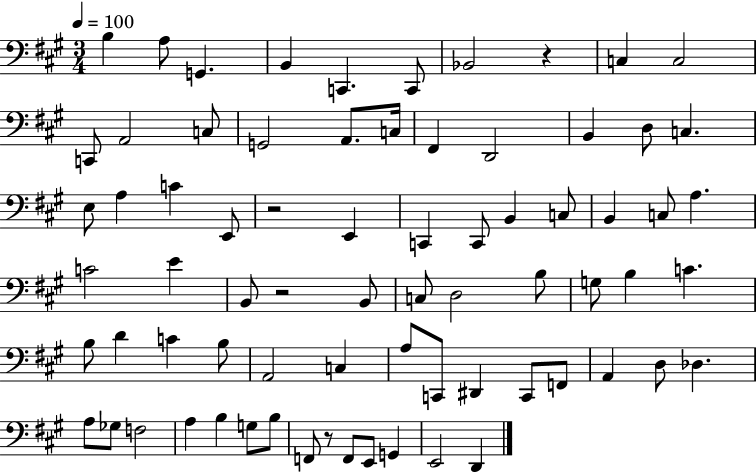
X:1
T:
M:3/4
L:1/8
Q:1/4=100
K:A clef=bass
B,2 A, =G,,3 | B,,2 =C,,3 =C,, | _B,,4 z2 | =C,2 =C,4 |
=C,, A,,4 =C, | =G,,4 A,,3/2 =C,/2 | F,,2 D,,4 | B,,2 D, =C,3 |
E, A,2 =C2 E,, | z4 E,,2 | =C,,2 =C,, B,,2 =C, | B,,2 =C, A,3 |
=C4 E2 | B,, z4 B,, | =C, D,4 B, | =G, B,2 =C3 |
B, D2 =C2 B, | A,,4 =C,2 | A, =C,, ^D,,2 =C,, =F,, | A,,2 D, _D,3 |
A, _G, =F,4 | A,2 B,2 =G, B, | =F,, z =F,, E,, =G,,2 | E,,4 D,,2 |]